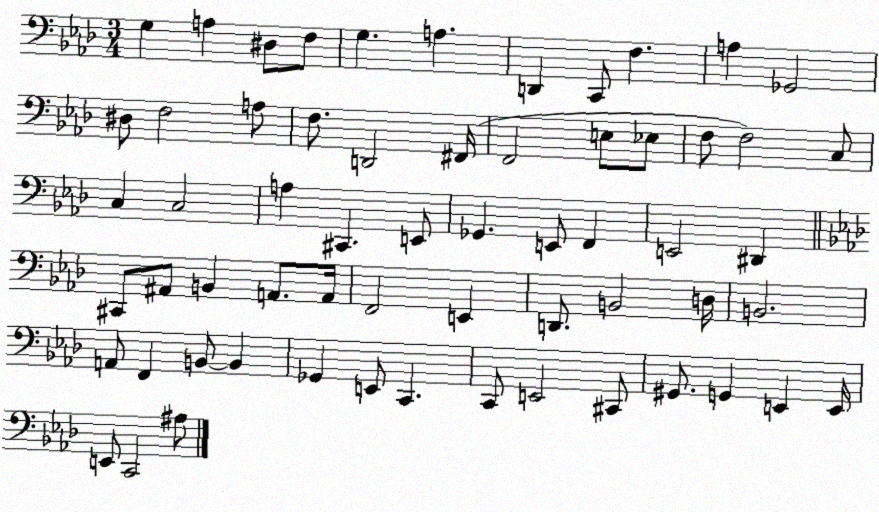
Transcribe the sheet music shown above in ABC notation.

X:1
T:
M:3/4
L:1/8
K:Ab clef=bass
G,2 =A,2 ^D, F, | G,3 =A,3 | =D,,2 C,, F,3 | =A,2 _G,,4 |
^D, F,4 =A, | F,3/2 =D,,4 (^F,,/2 | F,,4 =E, _E, | F, F,4) C, |
C,2 C,4 | =A,2 ^C,,3 =E,, | _G,,3 =E,, F,,2 | =E,,4 ^D,,2 ||
K:Fm clef=bass
^C,, ^A,, =B,,2 =A,,3/2 =A,,/2 | F,,4 =E,,2 | =D,,3/2 =B,,4 =D,/2 | =B,,6 |
=A,, F,,2 =B,,- =B,,2 | _G,,2 =E,, C,,3 | C,, =E,,4 ^C,, | ^G,,3/2 =G,,2 =E,,2 =E,,/2 |
=E,, C,,4 ^A, |]